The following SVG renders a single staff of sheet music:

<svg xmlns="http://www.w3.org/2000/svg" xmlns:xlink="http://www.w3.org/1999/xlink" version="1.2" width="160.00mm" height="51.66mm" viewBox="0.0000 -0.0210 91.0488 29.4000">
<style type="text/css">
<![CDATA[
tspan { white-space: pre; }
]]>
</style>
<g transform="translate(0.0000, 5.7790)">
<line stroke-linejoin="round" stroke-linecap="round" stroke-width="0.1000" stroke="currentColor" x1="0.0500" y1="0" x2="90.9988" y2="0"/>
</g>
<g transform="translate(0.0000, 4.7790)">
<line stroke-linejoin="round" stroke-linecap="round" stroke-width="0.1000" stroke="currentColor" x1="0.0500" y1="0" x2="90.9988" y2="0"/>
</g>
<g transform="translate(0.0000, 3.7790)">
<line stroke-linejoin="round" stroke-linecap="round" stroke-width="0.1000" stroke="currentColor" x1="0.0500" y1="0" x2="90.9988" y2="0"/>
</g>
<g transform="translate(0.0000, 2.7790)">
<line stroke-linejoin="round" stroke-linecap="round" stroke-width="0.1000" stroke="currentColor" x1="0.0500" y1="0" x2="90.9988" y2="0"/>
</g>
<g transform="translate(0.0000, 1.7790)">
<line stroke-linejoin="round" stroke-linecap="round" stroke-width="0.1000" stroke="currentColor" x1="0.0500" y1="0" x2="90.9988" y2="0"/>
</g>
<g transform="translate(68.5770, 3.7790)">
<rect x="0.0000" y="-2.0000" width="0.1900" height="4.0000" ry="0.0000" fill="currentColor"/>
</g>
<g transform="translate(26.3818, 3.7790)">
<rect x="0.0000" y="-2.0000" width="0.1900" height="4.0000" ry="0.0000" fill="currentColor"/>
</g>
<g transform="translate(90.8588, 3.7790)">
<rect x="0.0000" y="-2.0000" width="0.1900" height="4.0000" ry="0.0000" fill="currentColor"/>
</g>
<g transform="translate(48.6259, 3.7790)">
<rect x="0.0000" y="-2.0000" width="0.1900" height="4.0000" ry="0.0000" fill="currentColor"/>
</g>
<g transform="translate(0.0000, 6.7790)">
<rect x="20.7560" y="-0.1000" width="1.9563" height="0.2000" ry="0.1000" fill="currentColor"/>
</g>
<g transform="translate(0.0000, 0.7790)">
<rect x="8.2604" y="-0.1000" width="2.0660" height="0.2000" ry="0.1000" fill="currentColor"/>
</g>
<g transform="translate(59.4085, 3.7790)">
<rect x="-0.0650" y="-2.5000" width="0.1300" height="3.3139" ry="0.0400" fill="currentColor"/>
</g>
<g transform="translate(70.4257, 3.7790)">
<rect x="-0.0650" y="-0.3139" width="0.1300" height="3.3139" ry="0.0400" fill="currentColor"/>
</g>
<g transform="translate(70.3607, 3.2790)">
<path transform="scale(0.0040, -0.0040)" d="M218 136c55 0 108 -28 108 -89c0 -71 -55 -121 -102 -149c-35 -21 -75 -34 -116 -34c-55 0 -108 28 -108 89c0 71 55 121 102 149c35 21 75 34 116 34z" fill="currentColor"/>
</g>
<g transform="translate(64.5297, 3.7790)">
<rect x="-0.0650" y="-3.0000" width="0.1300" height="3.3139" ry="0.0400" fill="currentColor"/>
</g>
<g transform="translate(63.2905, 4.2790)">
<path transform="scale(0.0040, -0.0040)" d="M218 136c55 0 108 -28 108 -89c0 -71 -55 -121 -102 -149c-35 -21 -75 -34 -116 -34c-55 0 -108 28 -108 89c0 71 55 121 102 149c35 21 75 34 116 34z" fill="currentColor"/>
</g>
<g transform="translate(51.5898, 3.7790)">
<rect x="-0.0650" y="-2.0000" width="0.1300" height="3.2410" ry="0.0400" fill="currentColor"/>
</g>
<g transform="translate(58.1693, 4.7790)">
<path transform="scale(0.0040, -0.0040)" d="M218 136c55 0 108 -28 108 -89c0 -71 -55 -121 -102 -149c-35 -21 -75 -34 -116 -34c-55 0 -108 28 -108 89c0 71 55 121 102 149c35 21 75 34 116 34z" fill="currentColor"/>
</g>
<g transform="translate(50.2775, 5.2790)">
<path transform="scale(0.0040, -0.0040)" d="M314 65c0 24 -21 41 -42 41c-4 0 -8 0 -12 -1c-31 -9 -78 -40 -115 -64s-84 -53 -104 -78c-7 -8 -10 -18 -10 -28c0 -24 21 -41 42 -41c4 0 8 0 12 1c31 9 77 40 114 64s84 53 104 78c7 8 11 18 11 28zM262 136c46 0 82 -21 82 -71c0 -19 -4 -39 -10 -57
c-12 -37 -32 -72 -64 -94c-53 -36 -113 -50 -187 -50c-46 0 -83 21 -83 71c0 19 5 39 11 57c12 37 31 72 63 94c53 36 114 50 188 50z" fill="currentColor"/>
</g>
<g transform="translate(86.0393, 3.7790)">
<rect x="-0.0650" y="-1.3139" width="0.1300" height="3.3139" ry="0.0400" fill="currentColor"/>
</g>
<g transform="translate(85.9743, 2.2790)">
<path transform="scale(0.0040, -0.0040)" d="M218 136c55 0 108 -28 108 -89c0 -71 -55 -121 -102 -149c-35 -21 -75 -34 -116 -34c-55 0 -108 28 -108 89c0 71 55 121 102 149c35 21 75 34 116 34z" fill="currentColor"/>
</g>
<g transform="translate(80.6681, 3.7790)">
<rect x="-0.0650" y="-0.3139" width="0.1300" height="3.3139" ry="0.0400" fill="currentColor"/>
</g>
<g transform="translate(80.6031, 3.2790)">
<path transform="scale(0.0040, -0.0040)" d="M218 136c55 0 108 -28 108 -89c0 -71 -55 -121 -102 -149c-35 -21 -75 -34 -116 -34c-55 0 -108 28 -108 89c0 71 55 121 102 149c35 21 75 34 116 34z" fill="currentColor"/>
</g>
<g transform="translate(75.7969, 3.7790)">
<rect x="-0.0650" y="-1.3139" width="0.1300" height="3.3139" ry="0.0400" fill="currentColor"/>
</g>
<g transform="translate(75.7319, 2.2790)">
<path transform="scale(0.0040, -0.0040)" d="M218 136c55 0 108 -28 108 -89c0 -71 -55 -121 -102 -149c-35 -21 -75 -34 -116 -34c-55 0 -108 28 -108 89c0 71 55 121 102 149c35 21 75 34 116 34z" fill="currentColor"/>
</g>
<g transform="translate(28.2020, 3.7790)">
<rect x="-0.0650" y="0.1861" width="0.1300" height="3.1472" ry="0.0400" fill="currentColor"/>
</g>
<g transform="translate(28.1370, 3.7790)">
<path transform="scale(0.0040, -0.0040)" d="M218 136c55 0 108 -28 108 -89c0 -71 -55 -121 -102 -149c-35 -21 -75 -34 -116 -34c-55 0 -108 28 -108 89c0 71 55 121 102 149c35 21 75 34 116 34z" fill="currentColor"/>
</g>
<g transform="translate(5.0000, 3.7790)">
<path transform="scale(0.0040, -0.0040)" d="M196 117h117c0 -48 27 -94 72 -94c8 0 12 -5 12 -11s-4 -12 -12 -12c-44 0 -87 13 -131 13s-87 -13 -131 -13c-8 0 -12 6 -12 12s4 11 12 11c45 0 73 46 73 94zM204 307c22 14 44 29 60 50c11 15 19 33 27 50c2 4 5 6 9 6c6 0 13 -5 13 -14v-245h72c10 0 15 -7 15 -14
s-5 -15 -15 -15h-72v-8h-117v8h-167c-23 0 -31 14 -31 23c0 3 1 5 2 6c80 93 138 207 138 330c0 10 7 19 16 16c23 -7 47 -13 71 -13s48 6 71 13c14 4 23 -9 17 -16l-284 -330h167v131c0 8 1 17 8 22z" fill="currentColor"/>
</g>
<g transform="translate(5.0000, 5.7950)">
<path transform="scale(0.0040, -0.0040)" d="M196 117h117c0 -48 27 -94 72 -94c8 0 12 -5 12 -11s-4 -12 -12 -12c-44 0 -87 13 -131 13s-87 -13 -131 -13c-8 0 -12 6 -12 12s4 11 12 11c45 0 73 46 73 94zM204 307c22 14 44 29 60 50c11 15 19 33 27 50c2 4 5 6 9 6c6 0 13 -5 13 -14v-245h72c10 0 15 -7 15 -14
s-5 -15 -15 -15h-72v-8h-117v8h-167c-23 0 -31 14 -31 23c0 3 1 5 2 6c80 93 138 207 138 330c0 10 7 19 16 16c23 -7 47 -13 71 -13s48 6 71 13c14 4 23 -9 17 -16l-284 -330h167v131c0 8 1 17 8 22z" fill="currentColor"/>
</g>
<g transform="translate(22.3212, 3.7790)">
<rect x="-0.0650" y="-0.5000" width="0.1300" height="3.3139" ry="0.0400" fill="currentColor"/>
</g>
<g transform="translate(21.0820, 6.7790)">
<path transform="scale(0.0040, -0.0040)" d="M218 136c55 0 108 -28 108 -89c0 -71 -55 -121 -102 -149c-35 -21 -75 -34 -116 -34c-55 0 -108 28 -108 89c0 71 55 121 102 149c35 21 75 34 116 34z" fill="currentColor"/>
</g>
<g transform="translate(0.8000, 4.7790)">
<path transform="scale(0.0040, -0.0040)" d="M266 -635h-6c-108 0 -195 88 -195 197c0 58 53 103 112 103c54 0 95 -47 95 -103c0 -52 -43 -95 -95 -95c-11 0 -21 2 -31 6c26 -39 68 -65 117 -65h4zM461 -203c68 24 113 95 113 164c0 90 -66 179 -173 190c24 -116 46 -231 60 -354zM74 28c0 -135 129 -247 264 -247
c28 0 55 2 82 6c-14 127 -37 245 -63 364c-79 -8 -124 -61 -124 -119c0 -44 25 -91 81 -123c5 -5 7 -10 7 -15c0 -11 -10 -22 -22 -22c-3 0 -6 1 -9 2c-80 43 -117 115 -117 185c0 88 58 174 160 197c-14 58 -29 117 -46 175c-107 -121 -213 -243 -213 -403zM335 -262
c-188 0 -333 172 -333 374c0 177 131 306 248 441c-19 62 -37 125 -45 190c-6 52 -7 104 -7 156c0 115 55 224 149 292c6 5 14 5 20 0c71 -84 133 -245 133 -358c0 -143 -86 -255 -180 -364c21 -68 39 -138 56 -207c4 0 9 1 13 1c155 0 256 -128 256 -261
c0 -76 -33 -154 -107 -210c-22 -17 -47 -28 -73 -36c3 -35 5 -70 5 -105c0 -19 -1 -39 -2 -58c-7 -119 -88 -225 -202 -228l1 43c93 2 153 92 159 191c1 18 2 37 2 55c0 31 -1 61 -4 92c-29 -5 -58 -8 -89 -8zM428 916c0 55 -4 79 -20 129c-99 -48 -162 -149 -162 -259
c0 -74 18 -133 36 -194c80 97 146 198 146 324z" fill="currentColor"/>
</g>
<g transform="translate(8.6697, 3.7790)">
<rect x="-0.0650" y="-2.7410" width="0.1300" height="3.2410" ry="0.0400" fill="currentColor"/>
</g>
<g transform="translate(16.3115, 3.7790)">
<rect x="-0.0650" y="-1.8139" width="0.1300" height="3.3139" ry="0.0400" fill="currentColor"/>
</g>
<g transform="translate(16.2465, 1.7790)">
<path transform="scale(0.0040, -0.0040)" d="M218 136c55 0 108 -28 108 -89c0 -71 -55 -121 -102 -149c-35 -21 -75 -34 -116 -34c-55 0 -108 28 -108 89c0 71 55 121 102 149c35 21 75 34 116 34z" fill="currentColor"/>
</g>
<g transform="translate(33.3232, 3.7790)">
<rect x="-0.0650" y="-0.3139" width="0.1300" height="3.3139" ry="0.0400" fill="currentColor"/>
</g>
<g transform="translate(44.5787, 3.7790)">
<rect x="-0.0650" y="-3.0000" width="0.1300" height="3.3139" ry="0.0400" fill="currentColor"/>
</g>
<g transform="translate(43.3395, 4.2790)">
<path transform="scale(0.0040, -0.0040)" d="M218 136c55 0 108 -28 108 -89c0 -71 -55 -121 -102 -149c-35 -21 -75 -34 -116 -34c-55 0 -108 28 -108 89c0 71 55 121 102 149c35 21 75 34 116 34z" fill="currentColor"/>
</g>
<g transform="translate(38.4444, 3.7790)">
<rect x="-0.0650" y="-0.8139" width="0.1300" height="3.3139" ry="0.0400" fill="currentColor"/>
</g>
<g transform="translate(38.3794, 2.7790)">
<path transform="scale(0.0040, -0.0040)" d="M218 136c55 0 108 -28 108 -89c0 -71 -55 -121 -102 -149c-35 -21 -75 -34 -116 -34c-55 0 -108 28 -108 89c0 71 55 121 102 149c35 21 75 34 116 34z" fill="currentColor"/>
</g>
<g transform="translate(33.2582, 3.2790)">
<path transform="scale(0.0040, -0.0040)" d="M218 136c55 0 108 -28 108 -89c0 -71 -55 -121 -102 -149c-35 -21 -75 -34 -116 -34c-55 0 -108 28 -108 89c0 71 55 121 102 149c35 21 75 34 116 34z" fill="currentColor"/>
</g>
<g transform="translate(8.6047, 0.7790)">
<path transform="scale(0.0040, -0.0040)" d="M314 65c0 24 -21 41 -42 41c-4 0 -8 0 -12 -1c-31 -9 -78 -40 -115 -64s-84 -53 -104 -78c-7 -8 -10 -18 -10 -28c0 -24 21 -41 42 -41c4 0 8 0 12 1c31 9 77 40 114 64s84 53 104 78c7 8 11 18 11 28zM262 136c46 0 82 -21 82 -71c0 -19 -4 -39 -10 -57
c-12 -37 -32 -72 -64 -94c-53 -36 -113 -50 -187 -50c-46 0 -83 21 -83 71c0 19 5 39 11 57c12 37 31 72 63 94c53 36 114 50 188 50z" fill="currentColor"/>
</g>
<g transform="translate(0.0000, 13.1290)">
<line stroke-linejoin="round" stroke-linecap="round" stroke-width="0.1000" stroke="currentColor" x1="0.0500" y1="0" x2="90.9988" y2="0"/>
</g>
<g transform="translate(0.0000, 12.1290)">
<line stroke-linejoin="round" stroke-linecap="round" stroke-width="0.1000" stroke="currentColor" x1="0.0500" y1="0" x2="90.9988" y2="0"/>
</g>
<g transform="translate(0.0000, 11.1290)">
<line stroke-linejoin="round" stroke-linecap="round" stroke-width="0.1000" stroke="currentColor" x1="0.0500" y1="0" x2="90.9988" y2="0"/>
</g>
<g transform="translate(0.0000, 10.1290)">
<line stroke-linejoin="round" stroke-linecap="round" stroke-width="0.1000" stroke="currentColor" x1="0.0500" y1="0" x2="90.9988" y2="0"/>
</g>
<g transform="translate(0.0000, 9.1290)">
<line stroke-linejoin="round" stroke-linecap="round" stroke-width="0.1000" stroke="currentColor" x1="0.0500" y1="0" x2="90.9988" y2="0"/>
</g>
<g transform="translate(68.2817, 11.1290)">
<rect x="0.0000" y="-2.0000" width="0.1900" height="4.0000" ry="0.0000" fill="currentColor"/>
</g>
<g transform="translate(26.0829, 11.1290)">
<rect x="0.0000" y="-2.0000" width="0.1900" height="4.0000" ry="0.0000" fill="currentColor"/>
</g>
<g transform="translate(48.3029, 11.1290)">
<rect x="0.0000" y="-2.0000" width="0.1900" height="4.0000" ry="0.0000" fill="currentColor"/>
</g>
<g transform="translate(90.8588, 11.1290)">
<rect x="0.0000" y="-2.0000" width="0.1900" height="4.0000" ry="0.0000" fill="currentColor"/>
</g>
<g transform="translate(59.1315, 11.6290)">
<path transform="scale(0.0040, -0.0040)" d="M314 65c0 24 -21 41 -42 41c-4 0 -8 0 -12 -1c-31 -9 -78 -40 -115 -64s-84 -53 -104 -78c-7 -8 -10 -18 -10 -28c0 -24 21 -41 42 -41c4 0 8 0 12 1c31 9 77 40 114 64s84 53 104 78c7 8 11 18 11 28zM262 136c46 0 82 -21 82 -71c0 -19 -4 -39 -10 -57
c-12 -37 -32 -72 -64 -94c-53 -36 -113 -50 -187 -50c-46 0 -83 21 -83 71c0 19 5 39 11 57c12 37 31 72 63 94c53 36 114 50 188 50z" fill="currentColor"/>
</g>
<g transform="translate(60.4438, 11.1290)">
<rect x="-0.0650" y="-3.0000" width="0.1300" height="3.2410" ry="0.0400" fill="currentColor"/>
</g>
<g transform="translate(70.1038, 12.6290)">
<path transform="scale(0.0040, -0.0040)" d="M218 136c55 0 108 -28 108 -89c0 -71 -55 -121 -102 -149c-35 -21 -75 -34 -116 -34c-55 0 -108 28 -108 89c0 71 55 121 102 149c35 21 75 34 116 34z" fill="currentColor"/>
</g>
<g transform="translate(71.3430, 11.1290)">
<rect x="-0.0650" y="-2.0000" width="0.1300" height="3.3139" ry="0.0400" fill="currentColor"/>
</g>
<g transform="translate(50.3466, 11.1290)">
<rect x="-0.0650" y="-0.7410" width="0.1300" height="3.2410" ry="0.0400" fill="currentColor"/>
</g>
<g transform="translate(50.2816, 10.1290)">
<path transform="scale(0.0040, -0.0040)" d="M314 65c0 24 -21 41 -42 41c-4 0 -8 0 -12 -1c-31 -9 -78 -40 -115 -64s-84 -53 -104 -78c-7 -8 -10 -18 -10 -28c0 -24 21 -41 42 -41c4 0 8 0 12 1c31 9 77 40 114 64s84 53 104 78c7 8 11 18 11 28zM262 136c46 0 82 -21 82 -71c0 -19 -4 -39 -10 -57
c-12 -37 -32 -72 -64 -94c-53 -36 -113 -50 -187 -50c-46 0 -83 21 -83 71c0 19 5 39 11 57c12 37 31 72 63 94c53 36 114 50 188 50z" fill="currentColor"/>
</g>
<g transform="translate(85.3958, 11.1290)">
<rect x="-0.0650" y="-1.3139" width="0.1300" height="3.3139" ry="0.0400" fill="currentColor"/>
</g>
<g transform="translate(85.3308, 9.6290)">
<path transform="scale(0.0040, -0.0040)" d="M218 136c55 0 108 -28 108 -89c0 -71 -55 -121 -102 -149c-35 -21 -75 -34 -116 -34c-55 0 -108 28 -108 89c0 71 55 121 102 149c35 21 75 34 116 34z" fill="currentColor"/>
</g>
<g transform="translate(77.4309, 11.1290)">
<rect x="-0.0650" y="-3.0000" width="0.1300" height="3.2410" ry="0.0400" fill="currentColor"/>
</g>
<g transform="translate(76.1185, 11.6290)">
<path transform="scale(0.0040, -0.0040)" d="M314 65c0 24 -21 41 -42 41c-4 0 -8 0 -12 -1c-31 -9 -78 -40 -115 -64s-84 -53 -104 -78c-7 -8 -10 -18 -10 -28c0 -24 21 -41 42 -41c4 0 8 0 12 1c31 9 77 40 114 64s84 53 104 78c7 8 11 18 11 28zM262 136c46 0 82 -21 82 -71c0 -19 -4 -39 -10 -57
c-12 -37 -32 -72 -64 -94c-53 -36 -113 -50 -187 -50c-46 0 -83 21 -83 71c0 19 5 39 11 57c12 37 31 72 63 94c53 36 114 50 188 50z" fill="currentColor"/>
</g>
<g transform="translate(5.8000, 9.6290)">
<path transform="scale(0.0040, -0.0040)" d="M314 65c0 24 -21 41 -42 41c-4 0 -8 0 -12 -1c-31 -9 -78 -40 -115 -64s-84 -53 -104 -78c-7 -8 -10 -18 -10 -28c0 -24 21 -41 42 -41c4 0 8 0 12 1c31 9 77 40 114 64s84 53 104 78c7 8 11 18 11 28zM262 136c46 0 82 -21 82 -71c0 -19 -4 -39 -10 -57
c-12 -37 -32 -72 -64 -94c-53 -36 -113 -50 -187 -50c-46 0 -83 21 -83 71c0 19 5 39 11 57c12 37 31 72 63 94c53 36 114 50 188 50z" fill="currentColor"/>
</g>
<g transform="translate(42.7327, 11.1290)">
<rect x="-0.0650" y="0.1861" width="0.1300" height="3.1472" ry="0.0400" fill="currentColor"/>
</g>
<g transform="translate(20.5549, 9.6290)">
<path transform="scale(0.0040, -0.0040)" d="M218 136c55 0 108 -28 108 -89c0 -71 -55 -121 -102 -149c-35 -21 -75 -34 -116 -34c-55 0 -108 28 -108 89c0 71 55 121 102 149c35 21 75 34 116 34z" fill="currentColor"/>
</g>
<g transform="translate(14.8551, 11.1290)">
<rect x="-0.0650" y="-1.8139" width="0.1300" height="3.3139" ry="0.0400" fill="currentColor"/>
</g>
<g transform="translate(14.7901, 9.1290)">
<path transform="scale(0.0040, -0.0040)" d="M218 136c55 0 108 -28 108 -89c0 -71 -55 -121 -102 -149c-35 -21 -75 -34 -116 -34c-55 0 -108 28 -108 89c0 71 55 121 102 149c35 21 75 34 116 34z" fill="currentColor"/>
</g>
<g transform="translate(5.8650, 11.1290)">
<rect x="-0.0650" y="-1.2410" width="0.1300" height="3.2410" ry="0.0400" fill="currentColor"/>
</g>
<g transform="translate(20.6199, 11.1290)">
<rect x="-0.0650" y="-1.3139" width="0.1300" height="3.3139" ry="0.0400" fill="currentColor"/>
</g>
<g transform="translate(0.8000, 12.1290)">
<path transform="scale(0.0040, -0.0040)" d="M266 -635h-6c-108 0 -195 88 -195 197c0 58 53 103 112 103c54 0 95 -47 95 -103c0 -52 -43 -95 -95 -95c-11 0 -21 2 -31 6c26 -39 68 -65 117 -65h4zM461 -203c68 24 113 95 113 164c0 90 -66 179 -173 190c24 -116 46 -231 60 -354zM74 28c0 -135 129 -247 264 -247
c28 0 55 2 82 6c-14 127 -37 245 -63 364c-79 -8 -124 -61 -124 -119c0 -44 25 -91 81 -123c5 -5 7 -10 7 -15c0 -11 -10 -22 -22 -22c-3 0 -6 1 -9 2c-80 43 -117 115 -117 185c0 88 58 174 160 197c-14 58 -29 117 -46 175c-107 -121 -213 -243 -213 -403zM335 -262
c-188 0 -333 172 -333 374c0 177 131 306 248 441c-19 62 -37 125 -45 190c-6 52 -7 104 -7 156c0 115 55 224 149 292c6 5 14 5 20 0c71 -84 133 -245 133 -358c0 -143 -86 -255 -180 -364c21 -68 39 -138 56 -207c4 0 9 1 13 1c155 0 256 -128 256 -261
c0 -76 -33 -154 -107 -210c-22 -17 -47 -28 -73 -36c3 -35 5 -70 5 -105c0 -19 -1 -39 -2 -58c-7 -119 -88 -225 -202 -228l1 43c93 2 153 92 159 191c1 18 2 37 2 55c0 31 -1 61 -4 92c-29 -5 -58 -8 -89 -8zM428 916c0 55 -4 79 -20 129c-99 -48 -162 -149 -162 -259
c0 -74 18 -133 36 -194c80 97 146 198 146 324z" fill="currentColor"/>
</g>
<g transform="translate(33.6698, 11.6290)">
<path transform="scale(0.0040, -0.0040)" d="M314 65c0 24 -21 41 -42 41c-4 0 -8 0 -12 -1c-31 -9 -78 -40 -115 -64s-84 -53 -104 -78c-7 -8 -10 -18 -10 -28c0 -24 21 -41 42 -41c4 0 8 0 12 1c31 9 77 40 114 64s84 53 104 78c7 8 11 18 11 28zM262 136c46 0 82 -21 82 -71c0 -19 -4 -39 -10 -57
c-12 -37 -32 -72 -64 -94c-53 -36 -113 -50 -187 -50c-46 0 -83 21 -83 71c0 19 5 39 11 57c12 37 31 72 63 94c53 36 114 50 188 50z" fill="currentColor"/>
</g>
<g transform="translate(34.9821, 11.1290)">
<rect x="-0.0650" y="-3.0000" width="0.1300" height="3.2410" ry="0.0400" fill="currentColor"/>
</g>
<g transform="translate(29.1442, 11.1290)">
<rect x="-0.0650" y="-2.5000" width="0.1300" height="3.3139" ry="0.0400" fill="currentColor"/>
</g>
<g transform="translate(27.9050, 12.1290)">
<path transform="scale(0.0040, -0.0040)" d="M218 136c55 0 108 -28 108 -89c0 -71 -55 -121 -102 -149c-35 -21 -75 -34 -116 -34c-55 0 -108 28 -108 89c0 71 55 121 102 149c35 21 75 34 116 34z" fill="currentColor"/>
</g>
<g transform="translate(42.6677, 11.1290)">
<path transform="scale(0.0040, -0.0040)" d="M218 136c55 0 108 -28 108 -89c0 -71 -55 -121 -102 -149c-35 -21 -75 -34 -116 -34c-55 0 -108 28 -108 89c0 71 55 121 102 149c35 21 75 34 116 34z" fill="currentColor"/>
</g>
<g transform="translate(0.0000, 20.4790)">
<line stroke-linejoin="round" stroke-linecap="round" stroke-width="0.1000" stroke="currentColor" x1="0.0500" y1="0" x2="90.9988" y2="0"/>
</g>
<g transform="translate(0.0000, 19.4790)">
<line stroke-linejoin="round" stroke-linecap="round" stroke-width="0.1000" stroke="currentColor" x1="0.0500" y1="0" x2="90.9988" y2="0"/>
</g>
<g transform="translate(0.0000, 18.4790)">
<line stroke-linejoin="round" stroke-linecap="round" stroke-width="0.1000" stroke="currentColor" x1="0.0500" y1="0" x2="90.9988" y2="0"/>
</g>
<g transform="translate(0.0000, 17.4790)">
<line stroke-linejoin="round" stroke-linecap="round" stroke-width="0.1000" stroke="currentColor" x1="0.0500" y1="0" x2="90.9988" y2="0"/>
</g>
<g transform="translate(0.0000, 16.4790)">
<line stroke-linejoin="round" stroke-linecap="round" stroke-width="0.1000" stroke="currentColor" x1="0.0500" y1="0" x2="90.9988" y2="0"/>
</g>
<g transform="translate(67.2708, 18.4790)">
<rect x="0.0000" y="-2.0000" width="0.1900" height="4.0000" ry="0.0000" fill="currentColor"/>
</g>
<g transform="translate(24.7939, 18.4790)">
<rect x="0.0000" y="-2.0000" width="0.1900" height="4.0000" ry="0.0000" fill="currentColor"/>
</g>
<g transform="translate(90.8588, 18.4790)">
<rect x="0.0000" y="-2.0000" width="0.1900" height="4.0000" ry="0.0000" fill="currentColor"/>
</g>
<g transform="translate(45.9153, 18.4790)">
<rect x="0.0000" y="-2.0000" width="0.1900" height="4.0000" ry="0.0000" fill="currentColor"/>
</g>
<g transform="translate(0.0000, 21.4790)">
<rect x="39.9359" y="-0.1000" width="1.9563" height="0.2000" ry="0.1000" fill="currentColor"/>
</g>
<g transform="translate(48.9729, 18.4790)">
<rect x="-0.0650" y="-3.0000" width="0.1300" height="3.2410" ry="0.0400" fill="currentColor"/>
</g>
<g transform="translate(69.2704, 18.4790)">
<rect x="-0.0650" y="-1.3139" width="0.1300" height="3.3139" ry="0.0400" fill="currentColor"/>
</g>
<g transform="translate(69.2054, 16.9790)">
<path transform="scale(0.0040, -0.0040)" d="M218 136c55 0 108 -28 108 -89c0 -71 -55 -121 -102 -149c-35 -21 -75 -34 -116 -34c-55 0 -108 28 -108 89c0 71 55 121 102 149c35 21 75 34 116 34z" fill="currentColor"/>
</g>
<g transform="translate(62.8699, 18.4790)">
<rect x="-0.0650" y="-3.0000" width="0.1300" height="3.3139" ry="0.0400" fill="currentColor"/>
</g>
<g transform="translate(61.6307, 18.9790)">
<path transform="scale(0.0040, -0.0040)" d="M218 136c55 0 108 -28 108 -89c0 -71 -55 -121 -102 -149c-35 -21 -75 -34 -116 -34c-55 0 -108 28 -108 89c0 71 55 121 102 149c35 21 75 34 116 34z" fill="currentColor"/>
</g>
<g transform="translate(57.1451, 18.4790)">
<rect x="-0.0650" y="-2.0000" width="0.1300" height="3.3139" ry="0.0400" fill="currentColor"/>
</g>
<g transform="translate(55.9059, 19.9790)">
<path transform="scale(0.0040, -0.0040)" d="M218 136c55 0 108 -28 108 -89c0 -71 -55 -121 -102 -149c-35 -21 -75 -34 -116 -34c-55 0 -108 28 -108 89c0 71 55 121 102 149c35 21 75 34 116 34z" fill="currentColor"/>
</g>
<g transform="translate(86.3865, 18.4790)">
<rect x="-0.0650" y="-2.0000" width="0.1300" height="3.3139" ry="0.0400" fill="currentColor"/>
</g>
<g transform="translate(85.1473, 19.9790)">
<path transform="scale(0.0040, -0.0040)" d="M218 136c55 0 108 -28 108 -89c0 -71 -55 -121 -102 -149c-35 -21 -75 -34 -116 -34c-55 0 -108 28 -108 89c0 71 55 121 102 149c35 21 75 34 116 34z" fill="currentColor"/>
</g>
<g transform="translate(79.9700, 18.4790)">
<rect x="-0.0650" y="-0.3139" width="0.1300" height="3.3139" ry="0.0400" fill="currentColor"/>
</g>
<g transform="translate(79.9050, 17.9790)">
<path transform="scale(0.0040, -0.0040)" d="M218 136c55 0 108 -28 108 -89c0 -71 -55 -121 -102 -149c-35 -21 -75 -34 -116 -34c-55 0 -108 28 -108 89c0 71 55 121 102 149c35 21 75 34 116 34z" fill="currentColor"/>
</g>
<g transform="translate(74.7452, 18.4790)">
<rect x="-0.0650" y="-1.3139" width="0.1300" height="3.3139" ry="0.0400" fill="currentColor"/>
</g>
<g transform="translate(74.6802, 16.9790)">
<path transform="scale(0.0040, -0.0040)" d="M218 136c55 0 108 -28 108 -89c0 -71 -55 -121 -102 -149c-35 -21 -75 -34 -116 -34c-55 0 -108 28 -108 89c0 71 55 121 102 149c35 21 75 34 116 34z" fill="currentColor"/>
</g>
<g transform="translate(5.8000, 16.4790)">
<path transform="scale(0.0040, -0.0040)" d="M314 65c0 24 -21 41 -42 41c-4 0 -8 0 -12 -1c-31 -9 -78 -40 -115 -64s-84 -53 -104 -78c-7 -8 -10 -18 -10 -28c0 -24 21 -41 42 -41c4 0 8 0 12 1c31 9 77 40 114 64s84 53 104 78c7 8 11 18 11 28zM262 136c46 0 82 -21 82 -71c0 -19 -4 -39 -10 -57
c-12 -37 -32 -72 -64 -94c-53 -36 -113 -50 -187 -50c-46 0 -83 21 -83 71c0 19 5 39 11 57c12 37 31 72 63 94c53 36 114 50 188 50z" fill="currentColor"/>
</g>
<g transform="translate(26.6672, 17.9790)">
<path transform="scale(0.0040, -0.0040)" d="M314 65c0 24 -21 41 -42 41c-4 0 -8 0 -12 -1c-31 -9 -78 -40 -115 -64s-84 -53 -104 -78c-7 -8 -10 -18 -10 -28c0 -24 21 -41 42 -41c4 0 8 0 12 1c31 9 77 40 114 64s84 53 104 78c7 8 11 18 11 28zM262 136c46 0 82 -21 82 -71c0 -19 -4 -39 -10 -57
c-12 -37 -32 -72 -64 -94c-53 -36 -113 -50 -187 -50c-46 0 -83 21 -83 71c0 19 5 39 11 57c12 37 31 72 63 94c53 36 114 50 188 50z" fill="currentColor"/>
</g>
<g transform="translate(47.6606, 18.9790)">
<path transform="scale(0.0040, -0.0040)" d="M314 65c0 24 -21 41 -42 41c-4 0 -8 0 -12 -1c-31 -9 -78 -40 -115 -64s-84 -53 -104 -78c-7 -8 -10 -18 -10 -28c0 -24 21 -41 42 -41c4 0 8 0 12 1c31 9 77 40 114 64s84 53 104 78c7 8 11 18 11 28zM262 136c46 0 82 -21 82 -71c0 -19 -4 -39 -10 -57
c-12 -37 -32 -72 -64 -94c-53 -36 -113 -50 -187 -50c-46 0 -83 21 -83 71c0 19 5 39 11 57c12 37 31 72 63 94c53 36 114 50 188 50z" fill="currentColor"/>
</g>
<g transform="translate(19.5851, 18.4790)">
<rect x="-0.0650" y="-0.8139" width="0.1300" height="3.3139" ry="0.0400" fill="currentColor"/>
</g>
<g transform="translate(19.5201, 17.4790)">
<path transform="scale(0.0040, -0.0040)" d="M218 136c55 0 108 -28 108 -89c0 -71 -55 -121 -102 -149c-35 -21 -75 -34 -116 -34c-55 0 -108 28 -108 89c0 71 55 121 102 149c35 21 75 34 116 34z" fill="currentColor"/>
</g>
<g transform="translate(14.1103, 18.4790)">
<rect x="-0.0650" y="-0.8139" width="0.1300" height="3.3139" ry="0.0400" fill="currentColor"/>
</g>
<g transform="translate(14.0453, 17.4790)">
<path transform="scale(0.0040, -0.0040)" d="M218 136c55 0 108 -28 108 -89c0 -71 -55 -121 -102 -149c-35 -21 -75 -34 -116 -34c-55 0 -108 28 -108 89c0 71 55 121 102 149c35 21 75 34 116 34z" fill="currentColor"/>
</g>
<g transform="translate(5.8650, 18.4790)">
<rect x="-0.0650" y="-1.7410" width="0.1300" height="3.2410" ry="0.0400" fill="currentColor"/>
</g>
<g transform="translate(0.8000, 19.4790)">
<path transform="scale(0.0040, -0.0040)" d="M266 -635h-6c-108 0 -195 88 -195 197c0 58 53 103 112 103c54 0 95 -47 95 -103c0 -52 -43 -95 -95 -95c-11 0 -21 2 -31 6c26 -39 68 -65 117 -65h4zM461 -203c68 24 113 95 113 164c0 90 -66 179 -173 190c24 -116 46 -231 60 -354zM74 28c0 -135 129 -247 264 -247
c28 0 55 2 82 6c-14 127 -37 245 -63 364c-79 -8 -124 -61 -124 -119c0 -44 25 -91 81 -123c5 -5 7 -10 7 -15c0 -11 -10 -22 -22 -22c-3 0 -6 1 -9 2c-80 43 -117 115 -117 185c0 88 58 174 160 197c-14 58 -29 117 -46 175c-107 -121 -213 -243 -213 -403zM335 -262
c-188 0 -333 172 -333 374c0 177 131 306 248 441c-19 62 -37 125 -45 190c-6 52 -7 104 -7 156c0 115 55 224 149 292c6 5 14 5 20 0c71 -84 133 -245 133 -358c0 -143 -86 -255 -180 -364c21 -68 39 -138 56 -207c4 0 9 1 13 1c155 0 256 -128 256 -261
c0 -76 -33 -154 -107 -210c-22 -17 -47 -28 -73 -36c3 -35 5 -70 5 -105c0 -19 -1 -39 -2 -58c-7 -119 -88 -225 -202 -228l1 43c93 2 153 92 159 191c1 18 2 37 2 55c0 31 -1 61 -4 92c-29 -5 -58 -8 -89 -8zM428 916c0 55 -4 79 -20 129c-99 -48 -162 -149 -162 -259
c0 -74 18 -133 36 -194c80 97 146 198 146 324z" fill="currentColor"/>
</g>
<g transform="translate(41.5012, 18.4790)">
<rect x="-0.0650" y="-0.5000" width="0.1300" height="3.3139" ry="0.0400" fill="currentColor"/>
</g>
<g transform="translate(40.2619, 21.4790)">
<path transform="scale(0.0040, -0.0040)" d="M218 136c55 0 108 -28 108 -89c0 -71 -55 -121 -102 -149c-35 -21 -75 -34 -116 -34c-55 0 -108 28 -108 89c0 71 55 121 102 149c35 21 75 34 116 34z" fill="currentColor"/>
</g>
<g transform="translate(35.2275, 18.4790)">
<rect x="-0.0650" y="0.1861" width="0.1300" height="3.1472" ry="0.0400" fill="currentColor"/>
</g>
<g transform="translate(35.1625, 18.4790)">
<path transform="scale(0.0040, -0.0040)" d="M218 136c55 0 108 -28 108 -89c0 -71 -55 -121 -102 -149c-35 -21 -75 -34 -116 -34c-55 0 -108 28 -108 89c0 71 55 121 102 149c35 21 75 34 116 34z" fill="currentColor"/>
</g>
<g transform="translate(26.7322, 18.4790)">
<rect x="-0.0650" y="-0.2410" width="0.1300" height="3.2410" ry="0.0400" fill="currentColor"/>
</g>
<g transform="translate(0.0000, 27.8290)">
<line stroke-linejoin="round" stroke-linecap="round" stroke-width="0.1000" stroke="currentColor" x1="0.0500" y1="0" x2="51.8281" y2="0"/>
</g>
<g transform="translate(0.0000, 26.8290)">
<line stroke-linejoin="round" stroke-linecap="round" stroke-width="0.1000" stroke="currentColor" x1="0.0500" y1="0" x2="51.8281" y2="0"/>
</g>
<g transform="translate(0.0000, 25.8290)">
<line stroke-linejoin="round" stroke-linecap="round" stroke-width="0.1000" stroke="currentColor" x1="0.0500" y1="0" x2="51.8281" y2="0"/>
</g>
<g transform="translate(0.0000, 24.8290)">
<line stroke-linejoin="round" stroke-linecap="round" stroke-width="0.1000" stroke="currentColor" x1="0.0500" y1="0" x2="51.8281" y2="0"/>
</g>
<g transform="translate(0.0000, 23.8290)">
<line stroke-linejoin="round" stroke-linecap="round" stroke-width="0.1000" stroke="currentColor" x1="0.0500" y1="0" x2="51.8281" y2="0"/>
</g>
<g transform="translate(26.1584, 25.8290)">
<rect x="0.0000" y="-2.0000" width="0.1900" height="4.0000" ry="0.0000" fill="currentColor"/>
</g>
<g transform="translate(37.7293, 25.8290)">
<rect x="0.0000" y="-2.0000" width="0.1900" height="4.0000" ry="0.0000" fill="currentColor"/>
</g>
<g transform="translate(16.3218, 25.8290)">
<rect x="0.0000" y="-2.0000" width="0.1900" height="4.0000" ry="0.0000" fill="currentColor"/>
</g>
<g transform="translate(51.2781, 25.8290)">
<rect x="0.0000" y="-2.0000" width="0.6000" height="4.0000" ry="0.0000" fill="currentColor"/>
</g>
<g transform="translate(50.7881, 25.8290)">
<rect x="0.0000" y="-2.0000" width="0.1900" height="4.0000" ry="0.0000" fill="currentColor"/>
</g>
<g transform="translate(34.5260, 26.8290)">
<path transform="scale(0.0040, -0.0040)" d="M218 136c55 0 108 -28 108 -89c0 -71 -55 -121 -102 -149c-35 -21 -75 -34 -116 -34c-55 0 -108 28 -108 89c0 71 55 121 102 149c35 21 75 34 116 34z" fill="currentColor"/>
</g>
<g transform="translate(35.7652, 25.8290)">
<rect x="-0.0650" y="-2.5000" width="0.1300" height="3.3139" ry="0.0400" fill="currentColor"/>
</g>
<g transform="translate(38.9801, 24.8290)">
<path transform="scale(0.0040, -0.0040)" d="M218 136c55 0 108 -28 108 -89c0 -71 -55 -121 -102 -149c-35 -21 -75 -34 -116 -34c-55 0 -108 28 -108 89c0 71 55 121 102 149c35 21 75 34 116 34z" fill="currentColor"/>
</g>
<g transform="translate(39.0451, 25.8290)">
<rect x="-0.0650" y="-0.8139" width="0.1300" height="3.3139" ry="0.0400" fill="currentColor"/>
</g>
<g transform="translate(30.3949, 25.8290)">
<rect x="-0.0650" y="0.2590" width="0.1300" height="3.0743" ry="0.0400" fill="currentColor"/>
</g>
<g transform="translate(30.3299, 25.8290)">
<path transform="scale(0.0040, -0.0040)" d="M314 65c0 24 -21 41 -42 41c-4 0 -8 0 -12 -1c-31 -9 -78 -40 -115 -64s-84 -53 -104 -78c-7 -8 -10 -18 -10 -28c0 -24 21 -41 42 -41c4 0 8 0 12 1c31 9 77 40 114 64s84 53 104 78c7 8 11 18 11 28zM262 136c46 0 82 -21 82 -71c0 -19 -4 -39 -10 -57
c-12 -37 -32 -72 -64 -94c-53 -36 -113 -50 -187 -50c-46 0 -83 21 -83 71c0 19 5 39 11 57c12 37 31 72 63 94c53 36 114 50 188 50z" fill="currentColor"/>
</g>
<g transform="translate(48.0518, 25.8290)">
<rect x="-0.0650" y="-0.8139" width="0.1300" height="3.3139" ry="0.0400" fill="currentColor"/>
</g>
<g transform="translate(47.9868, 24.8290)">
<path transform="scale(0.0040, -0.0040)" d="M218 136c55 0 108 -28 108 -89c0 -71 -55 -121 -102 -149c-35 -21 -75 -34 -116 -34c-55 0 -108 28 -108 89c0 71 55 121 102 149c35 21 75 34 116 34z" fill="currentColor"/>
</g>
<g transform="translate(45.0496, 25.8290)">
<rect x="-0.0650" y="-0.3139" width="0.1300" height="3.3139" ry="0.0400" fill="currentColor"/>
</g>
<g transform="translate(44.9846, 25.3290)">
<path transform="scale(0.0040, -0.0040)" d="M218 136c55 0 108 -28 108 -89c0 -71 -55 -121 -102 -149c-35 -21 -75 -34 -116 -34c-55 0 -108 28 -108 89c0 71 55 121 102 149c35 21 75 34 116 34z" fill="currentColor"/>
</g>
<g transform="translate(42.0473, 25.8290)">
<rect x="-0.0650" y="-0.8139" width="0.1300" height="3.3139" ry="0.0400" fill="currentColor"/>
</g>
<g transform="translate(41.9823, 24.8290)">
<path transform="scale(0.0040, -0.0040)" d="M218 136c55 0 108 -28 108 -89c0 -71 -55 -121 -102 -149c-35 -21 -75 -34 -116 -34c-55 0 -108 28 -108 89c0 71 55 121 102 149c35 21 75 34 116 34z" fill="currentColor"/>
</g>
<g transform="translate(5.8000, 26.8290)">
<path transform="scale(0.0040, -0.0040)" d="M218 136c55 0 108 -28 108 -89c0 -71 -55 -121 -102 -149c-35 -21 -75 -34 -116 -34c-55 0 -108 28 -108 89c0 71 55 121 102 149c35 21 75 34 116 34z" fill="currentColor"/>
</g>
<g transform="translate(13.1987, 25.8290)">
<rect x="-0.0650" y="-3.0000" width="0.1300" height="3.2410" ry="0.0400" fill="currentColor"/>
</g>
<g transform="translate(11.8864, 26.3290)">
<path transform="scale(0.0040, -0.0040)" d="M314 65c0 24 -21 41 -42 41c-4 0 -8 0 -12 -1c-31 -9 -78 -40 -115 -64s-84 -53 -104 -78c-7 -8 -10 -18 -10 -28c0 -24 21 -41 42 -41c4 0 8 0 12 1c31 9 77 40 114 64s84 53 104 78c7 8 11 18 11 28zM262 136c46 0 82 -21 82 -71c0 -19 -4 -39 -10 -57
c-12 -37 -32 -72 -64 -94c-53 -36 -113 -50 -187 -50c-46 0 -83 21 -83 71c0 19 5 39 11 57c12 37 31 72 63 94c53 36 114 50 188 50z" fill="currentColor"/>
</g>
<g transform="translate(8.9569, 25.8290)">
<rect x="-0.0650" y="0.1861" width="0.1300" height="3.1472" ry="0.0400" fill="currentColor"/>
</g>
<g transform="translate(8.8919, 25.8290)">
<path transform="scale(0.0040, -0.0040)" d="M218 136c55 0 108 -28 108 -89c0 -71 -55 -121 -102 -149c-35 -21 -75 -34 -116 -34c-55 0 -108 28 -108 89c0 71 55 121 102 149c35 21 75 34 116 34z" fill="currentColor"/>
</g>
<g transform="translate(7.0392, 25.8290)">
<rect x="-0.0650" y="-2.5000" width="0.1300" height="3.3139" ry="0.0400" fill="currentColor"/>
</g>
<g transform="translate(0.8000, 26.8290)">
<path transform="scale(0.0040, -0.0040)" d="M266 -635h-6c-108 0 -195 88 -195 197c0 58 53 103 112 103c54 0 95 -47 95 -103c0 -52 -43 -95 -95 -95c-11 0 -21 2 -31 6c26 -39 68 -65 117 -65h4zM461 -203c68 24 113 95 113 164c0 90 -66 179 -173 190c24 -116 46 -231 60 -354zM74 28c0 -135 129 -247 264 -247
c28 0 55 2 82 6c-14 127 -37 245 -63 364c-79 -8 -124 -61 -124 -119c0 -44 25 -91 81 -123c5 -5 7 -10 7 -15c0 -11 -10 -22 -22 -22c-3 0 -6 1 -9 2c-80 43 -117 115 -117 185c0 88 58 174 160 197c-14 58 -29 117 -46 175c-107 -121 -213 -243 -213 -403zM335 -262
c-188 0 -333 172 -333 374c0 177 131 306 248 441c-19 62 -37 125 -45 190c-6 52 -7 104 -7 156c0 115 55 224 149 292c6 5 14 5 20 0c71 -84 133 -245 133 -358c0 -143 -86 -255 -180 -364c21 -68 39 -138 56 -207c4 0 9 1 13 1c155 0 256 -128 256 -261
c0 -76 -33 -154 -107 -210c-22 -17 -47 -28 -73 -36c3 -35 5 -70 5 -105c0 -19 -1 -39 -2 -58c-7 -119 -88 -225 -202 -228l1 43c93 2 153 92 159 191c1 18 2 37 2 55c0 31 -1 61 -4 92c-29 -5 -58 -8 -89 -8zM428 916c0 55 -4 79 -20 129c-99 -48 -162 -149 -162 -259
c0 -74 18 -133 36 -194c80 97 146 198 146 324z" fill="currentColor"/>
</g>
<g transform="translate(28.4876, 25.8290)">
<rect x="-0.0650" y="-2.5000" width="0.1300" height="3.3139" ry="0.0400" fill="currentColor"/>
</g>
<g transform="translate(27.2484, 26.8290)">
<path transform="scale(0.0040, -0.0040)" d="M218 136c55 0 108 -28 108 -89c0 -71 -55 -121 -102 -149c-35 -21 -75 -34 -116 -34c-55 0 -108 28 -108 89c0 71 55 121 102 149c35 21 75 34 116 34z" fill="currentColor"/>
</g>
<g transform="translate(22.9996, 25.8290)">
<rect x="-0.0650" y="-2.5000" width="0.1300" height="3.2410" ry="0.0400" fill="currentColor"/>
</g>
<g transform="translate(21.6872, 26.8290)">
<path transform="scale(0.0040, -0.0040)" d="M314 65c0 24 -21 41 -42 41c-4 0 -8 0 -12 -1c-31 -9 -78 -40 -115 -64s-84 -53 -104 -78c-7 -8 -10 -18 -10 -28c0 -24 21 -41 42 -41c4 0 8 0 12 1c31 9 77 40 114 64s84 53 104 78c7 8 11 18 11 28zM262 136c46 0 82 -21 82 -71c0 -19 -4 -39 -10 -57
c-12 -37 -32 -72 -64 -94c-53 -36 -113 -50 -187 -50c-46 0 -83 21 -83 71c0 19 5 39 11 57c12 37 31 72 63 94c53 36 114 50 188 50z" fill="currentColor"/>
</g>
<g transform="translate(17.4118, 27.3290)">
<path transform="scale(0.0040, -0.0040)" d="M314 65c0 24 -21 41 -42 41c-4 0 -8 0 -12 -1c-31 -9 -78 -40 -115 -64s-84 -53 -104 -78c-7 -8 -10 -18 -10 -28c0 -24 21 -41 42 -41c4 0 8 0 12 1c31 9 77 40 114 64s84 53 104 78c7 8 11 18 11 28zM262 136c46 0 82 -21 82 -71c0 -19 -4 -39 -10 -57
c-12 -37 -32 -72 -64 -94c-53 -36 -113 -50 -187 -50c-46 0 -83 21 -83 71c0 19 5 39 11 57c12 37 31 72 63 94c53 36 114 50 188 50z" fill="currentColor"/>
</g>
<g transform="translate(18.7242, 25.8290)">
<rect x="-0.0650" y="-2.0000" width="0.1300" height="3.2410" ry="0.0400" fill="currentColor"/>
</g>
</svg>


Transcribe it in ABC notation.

X:1
T:
M:4/4
L:1/8
K:C
a4 f2 C2 | B2 c2 d2 A2 | F4 G2 A2 | c2 e2 c2 e2 |
e4 f2 e2 | G2 A4 B2 | d4 A4 | F2 A4 e2 |
f4 d2 d2 | c4 B2 C2 | A4 F2 A2 | e2 e2 c2 F2 |
G2 B2 A4 | F4 G4 | G2 B4 G2 | d2 d2 c2 d2 |]